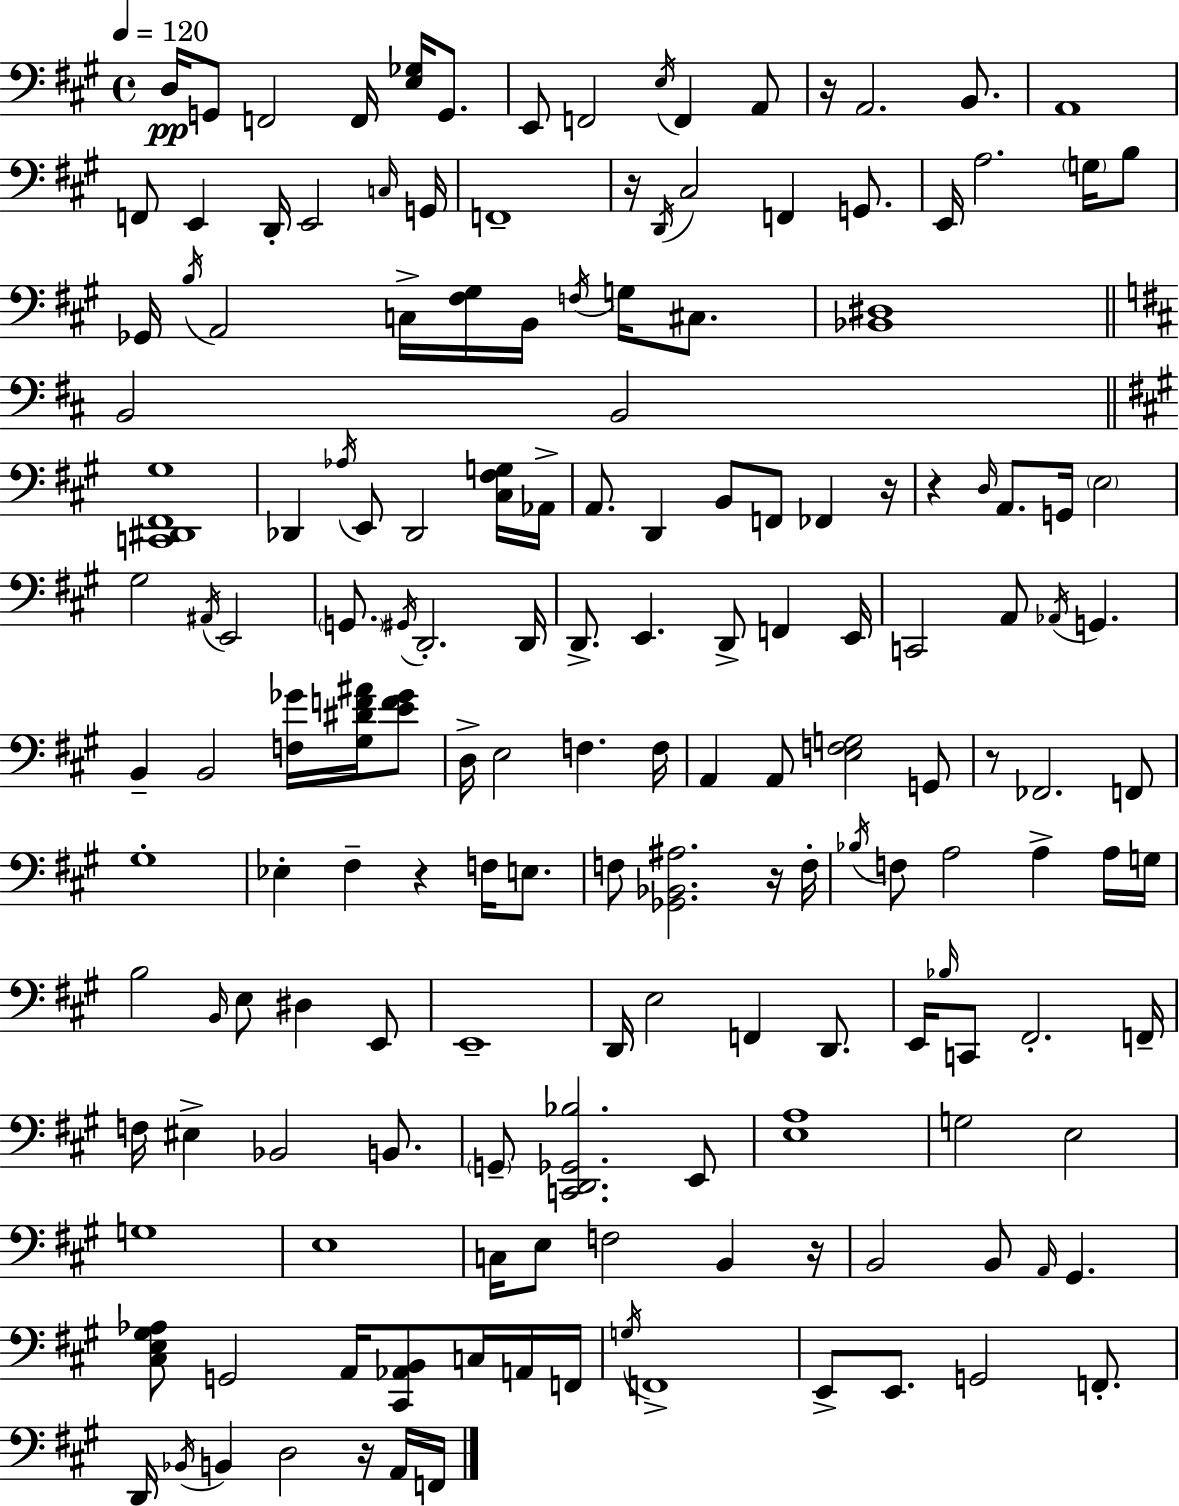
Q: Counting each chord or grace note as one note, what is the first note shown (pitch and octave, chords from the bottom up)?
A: D3